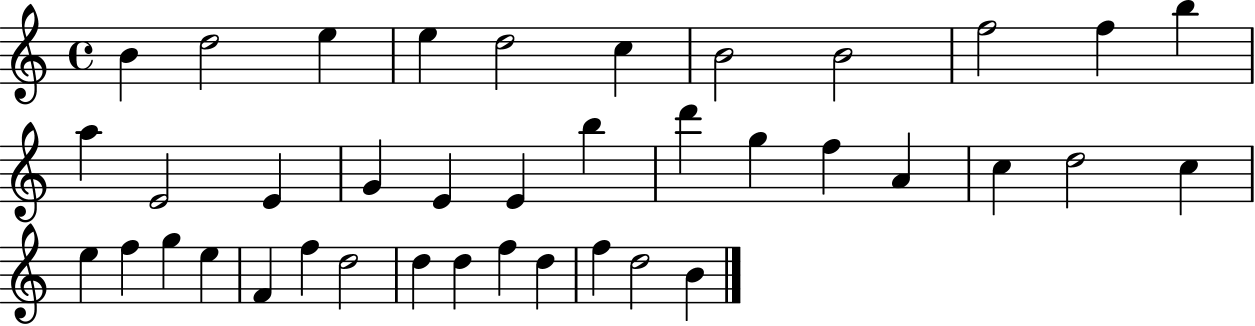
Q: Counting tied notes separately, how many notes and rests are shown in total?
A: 39